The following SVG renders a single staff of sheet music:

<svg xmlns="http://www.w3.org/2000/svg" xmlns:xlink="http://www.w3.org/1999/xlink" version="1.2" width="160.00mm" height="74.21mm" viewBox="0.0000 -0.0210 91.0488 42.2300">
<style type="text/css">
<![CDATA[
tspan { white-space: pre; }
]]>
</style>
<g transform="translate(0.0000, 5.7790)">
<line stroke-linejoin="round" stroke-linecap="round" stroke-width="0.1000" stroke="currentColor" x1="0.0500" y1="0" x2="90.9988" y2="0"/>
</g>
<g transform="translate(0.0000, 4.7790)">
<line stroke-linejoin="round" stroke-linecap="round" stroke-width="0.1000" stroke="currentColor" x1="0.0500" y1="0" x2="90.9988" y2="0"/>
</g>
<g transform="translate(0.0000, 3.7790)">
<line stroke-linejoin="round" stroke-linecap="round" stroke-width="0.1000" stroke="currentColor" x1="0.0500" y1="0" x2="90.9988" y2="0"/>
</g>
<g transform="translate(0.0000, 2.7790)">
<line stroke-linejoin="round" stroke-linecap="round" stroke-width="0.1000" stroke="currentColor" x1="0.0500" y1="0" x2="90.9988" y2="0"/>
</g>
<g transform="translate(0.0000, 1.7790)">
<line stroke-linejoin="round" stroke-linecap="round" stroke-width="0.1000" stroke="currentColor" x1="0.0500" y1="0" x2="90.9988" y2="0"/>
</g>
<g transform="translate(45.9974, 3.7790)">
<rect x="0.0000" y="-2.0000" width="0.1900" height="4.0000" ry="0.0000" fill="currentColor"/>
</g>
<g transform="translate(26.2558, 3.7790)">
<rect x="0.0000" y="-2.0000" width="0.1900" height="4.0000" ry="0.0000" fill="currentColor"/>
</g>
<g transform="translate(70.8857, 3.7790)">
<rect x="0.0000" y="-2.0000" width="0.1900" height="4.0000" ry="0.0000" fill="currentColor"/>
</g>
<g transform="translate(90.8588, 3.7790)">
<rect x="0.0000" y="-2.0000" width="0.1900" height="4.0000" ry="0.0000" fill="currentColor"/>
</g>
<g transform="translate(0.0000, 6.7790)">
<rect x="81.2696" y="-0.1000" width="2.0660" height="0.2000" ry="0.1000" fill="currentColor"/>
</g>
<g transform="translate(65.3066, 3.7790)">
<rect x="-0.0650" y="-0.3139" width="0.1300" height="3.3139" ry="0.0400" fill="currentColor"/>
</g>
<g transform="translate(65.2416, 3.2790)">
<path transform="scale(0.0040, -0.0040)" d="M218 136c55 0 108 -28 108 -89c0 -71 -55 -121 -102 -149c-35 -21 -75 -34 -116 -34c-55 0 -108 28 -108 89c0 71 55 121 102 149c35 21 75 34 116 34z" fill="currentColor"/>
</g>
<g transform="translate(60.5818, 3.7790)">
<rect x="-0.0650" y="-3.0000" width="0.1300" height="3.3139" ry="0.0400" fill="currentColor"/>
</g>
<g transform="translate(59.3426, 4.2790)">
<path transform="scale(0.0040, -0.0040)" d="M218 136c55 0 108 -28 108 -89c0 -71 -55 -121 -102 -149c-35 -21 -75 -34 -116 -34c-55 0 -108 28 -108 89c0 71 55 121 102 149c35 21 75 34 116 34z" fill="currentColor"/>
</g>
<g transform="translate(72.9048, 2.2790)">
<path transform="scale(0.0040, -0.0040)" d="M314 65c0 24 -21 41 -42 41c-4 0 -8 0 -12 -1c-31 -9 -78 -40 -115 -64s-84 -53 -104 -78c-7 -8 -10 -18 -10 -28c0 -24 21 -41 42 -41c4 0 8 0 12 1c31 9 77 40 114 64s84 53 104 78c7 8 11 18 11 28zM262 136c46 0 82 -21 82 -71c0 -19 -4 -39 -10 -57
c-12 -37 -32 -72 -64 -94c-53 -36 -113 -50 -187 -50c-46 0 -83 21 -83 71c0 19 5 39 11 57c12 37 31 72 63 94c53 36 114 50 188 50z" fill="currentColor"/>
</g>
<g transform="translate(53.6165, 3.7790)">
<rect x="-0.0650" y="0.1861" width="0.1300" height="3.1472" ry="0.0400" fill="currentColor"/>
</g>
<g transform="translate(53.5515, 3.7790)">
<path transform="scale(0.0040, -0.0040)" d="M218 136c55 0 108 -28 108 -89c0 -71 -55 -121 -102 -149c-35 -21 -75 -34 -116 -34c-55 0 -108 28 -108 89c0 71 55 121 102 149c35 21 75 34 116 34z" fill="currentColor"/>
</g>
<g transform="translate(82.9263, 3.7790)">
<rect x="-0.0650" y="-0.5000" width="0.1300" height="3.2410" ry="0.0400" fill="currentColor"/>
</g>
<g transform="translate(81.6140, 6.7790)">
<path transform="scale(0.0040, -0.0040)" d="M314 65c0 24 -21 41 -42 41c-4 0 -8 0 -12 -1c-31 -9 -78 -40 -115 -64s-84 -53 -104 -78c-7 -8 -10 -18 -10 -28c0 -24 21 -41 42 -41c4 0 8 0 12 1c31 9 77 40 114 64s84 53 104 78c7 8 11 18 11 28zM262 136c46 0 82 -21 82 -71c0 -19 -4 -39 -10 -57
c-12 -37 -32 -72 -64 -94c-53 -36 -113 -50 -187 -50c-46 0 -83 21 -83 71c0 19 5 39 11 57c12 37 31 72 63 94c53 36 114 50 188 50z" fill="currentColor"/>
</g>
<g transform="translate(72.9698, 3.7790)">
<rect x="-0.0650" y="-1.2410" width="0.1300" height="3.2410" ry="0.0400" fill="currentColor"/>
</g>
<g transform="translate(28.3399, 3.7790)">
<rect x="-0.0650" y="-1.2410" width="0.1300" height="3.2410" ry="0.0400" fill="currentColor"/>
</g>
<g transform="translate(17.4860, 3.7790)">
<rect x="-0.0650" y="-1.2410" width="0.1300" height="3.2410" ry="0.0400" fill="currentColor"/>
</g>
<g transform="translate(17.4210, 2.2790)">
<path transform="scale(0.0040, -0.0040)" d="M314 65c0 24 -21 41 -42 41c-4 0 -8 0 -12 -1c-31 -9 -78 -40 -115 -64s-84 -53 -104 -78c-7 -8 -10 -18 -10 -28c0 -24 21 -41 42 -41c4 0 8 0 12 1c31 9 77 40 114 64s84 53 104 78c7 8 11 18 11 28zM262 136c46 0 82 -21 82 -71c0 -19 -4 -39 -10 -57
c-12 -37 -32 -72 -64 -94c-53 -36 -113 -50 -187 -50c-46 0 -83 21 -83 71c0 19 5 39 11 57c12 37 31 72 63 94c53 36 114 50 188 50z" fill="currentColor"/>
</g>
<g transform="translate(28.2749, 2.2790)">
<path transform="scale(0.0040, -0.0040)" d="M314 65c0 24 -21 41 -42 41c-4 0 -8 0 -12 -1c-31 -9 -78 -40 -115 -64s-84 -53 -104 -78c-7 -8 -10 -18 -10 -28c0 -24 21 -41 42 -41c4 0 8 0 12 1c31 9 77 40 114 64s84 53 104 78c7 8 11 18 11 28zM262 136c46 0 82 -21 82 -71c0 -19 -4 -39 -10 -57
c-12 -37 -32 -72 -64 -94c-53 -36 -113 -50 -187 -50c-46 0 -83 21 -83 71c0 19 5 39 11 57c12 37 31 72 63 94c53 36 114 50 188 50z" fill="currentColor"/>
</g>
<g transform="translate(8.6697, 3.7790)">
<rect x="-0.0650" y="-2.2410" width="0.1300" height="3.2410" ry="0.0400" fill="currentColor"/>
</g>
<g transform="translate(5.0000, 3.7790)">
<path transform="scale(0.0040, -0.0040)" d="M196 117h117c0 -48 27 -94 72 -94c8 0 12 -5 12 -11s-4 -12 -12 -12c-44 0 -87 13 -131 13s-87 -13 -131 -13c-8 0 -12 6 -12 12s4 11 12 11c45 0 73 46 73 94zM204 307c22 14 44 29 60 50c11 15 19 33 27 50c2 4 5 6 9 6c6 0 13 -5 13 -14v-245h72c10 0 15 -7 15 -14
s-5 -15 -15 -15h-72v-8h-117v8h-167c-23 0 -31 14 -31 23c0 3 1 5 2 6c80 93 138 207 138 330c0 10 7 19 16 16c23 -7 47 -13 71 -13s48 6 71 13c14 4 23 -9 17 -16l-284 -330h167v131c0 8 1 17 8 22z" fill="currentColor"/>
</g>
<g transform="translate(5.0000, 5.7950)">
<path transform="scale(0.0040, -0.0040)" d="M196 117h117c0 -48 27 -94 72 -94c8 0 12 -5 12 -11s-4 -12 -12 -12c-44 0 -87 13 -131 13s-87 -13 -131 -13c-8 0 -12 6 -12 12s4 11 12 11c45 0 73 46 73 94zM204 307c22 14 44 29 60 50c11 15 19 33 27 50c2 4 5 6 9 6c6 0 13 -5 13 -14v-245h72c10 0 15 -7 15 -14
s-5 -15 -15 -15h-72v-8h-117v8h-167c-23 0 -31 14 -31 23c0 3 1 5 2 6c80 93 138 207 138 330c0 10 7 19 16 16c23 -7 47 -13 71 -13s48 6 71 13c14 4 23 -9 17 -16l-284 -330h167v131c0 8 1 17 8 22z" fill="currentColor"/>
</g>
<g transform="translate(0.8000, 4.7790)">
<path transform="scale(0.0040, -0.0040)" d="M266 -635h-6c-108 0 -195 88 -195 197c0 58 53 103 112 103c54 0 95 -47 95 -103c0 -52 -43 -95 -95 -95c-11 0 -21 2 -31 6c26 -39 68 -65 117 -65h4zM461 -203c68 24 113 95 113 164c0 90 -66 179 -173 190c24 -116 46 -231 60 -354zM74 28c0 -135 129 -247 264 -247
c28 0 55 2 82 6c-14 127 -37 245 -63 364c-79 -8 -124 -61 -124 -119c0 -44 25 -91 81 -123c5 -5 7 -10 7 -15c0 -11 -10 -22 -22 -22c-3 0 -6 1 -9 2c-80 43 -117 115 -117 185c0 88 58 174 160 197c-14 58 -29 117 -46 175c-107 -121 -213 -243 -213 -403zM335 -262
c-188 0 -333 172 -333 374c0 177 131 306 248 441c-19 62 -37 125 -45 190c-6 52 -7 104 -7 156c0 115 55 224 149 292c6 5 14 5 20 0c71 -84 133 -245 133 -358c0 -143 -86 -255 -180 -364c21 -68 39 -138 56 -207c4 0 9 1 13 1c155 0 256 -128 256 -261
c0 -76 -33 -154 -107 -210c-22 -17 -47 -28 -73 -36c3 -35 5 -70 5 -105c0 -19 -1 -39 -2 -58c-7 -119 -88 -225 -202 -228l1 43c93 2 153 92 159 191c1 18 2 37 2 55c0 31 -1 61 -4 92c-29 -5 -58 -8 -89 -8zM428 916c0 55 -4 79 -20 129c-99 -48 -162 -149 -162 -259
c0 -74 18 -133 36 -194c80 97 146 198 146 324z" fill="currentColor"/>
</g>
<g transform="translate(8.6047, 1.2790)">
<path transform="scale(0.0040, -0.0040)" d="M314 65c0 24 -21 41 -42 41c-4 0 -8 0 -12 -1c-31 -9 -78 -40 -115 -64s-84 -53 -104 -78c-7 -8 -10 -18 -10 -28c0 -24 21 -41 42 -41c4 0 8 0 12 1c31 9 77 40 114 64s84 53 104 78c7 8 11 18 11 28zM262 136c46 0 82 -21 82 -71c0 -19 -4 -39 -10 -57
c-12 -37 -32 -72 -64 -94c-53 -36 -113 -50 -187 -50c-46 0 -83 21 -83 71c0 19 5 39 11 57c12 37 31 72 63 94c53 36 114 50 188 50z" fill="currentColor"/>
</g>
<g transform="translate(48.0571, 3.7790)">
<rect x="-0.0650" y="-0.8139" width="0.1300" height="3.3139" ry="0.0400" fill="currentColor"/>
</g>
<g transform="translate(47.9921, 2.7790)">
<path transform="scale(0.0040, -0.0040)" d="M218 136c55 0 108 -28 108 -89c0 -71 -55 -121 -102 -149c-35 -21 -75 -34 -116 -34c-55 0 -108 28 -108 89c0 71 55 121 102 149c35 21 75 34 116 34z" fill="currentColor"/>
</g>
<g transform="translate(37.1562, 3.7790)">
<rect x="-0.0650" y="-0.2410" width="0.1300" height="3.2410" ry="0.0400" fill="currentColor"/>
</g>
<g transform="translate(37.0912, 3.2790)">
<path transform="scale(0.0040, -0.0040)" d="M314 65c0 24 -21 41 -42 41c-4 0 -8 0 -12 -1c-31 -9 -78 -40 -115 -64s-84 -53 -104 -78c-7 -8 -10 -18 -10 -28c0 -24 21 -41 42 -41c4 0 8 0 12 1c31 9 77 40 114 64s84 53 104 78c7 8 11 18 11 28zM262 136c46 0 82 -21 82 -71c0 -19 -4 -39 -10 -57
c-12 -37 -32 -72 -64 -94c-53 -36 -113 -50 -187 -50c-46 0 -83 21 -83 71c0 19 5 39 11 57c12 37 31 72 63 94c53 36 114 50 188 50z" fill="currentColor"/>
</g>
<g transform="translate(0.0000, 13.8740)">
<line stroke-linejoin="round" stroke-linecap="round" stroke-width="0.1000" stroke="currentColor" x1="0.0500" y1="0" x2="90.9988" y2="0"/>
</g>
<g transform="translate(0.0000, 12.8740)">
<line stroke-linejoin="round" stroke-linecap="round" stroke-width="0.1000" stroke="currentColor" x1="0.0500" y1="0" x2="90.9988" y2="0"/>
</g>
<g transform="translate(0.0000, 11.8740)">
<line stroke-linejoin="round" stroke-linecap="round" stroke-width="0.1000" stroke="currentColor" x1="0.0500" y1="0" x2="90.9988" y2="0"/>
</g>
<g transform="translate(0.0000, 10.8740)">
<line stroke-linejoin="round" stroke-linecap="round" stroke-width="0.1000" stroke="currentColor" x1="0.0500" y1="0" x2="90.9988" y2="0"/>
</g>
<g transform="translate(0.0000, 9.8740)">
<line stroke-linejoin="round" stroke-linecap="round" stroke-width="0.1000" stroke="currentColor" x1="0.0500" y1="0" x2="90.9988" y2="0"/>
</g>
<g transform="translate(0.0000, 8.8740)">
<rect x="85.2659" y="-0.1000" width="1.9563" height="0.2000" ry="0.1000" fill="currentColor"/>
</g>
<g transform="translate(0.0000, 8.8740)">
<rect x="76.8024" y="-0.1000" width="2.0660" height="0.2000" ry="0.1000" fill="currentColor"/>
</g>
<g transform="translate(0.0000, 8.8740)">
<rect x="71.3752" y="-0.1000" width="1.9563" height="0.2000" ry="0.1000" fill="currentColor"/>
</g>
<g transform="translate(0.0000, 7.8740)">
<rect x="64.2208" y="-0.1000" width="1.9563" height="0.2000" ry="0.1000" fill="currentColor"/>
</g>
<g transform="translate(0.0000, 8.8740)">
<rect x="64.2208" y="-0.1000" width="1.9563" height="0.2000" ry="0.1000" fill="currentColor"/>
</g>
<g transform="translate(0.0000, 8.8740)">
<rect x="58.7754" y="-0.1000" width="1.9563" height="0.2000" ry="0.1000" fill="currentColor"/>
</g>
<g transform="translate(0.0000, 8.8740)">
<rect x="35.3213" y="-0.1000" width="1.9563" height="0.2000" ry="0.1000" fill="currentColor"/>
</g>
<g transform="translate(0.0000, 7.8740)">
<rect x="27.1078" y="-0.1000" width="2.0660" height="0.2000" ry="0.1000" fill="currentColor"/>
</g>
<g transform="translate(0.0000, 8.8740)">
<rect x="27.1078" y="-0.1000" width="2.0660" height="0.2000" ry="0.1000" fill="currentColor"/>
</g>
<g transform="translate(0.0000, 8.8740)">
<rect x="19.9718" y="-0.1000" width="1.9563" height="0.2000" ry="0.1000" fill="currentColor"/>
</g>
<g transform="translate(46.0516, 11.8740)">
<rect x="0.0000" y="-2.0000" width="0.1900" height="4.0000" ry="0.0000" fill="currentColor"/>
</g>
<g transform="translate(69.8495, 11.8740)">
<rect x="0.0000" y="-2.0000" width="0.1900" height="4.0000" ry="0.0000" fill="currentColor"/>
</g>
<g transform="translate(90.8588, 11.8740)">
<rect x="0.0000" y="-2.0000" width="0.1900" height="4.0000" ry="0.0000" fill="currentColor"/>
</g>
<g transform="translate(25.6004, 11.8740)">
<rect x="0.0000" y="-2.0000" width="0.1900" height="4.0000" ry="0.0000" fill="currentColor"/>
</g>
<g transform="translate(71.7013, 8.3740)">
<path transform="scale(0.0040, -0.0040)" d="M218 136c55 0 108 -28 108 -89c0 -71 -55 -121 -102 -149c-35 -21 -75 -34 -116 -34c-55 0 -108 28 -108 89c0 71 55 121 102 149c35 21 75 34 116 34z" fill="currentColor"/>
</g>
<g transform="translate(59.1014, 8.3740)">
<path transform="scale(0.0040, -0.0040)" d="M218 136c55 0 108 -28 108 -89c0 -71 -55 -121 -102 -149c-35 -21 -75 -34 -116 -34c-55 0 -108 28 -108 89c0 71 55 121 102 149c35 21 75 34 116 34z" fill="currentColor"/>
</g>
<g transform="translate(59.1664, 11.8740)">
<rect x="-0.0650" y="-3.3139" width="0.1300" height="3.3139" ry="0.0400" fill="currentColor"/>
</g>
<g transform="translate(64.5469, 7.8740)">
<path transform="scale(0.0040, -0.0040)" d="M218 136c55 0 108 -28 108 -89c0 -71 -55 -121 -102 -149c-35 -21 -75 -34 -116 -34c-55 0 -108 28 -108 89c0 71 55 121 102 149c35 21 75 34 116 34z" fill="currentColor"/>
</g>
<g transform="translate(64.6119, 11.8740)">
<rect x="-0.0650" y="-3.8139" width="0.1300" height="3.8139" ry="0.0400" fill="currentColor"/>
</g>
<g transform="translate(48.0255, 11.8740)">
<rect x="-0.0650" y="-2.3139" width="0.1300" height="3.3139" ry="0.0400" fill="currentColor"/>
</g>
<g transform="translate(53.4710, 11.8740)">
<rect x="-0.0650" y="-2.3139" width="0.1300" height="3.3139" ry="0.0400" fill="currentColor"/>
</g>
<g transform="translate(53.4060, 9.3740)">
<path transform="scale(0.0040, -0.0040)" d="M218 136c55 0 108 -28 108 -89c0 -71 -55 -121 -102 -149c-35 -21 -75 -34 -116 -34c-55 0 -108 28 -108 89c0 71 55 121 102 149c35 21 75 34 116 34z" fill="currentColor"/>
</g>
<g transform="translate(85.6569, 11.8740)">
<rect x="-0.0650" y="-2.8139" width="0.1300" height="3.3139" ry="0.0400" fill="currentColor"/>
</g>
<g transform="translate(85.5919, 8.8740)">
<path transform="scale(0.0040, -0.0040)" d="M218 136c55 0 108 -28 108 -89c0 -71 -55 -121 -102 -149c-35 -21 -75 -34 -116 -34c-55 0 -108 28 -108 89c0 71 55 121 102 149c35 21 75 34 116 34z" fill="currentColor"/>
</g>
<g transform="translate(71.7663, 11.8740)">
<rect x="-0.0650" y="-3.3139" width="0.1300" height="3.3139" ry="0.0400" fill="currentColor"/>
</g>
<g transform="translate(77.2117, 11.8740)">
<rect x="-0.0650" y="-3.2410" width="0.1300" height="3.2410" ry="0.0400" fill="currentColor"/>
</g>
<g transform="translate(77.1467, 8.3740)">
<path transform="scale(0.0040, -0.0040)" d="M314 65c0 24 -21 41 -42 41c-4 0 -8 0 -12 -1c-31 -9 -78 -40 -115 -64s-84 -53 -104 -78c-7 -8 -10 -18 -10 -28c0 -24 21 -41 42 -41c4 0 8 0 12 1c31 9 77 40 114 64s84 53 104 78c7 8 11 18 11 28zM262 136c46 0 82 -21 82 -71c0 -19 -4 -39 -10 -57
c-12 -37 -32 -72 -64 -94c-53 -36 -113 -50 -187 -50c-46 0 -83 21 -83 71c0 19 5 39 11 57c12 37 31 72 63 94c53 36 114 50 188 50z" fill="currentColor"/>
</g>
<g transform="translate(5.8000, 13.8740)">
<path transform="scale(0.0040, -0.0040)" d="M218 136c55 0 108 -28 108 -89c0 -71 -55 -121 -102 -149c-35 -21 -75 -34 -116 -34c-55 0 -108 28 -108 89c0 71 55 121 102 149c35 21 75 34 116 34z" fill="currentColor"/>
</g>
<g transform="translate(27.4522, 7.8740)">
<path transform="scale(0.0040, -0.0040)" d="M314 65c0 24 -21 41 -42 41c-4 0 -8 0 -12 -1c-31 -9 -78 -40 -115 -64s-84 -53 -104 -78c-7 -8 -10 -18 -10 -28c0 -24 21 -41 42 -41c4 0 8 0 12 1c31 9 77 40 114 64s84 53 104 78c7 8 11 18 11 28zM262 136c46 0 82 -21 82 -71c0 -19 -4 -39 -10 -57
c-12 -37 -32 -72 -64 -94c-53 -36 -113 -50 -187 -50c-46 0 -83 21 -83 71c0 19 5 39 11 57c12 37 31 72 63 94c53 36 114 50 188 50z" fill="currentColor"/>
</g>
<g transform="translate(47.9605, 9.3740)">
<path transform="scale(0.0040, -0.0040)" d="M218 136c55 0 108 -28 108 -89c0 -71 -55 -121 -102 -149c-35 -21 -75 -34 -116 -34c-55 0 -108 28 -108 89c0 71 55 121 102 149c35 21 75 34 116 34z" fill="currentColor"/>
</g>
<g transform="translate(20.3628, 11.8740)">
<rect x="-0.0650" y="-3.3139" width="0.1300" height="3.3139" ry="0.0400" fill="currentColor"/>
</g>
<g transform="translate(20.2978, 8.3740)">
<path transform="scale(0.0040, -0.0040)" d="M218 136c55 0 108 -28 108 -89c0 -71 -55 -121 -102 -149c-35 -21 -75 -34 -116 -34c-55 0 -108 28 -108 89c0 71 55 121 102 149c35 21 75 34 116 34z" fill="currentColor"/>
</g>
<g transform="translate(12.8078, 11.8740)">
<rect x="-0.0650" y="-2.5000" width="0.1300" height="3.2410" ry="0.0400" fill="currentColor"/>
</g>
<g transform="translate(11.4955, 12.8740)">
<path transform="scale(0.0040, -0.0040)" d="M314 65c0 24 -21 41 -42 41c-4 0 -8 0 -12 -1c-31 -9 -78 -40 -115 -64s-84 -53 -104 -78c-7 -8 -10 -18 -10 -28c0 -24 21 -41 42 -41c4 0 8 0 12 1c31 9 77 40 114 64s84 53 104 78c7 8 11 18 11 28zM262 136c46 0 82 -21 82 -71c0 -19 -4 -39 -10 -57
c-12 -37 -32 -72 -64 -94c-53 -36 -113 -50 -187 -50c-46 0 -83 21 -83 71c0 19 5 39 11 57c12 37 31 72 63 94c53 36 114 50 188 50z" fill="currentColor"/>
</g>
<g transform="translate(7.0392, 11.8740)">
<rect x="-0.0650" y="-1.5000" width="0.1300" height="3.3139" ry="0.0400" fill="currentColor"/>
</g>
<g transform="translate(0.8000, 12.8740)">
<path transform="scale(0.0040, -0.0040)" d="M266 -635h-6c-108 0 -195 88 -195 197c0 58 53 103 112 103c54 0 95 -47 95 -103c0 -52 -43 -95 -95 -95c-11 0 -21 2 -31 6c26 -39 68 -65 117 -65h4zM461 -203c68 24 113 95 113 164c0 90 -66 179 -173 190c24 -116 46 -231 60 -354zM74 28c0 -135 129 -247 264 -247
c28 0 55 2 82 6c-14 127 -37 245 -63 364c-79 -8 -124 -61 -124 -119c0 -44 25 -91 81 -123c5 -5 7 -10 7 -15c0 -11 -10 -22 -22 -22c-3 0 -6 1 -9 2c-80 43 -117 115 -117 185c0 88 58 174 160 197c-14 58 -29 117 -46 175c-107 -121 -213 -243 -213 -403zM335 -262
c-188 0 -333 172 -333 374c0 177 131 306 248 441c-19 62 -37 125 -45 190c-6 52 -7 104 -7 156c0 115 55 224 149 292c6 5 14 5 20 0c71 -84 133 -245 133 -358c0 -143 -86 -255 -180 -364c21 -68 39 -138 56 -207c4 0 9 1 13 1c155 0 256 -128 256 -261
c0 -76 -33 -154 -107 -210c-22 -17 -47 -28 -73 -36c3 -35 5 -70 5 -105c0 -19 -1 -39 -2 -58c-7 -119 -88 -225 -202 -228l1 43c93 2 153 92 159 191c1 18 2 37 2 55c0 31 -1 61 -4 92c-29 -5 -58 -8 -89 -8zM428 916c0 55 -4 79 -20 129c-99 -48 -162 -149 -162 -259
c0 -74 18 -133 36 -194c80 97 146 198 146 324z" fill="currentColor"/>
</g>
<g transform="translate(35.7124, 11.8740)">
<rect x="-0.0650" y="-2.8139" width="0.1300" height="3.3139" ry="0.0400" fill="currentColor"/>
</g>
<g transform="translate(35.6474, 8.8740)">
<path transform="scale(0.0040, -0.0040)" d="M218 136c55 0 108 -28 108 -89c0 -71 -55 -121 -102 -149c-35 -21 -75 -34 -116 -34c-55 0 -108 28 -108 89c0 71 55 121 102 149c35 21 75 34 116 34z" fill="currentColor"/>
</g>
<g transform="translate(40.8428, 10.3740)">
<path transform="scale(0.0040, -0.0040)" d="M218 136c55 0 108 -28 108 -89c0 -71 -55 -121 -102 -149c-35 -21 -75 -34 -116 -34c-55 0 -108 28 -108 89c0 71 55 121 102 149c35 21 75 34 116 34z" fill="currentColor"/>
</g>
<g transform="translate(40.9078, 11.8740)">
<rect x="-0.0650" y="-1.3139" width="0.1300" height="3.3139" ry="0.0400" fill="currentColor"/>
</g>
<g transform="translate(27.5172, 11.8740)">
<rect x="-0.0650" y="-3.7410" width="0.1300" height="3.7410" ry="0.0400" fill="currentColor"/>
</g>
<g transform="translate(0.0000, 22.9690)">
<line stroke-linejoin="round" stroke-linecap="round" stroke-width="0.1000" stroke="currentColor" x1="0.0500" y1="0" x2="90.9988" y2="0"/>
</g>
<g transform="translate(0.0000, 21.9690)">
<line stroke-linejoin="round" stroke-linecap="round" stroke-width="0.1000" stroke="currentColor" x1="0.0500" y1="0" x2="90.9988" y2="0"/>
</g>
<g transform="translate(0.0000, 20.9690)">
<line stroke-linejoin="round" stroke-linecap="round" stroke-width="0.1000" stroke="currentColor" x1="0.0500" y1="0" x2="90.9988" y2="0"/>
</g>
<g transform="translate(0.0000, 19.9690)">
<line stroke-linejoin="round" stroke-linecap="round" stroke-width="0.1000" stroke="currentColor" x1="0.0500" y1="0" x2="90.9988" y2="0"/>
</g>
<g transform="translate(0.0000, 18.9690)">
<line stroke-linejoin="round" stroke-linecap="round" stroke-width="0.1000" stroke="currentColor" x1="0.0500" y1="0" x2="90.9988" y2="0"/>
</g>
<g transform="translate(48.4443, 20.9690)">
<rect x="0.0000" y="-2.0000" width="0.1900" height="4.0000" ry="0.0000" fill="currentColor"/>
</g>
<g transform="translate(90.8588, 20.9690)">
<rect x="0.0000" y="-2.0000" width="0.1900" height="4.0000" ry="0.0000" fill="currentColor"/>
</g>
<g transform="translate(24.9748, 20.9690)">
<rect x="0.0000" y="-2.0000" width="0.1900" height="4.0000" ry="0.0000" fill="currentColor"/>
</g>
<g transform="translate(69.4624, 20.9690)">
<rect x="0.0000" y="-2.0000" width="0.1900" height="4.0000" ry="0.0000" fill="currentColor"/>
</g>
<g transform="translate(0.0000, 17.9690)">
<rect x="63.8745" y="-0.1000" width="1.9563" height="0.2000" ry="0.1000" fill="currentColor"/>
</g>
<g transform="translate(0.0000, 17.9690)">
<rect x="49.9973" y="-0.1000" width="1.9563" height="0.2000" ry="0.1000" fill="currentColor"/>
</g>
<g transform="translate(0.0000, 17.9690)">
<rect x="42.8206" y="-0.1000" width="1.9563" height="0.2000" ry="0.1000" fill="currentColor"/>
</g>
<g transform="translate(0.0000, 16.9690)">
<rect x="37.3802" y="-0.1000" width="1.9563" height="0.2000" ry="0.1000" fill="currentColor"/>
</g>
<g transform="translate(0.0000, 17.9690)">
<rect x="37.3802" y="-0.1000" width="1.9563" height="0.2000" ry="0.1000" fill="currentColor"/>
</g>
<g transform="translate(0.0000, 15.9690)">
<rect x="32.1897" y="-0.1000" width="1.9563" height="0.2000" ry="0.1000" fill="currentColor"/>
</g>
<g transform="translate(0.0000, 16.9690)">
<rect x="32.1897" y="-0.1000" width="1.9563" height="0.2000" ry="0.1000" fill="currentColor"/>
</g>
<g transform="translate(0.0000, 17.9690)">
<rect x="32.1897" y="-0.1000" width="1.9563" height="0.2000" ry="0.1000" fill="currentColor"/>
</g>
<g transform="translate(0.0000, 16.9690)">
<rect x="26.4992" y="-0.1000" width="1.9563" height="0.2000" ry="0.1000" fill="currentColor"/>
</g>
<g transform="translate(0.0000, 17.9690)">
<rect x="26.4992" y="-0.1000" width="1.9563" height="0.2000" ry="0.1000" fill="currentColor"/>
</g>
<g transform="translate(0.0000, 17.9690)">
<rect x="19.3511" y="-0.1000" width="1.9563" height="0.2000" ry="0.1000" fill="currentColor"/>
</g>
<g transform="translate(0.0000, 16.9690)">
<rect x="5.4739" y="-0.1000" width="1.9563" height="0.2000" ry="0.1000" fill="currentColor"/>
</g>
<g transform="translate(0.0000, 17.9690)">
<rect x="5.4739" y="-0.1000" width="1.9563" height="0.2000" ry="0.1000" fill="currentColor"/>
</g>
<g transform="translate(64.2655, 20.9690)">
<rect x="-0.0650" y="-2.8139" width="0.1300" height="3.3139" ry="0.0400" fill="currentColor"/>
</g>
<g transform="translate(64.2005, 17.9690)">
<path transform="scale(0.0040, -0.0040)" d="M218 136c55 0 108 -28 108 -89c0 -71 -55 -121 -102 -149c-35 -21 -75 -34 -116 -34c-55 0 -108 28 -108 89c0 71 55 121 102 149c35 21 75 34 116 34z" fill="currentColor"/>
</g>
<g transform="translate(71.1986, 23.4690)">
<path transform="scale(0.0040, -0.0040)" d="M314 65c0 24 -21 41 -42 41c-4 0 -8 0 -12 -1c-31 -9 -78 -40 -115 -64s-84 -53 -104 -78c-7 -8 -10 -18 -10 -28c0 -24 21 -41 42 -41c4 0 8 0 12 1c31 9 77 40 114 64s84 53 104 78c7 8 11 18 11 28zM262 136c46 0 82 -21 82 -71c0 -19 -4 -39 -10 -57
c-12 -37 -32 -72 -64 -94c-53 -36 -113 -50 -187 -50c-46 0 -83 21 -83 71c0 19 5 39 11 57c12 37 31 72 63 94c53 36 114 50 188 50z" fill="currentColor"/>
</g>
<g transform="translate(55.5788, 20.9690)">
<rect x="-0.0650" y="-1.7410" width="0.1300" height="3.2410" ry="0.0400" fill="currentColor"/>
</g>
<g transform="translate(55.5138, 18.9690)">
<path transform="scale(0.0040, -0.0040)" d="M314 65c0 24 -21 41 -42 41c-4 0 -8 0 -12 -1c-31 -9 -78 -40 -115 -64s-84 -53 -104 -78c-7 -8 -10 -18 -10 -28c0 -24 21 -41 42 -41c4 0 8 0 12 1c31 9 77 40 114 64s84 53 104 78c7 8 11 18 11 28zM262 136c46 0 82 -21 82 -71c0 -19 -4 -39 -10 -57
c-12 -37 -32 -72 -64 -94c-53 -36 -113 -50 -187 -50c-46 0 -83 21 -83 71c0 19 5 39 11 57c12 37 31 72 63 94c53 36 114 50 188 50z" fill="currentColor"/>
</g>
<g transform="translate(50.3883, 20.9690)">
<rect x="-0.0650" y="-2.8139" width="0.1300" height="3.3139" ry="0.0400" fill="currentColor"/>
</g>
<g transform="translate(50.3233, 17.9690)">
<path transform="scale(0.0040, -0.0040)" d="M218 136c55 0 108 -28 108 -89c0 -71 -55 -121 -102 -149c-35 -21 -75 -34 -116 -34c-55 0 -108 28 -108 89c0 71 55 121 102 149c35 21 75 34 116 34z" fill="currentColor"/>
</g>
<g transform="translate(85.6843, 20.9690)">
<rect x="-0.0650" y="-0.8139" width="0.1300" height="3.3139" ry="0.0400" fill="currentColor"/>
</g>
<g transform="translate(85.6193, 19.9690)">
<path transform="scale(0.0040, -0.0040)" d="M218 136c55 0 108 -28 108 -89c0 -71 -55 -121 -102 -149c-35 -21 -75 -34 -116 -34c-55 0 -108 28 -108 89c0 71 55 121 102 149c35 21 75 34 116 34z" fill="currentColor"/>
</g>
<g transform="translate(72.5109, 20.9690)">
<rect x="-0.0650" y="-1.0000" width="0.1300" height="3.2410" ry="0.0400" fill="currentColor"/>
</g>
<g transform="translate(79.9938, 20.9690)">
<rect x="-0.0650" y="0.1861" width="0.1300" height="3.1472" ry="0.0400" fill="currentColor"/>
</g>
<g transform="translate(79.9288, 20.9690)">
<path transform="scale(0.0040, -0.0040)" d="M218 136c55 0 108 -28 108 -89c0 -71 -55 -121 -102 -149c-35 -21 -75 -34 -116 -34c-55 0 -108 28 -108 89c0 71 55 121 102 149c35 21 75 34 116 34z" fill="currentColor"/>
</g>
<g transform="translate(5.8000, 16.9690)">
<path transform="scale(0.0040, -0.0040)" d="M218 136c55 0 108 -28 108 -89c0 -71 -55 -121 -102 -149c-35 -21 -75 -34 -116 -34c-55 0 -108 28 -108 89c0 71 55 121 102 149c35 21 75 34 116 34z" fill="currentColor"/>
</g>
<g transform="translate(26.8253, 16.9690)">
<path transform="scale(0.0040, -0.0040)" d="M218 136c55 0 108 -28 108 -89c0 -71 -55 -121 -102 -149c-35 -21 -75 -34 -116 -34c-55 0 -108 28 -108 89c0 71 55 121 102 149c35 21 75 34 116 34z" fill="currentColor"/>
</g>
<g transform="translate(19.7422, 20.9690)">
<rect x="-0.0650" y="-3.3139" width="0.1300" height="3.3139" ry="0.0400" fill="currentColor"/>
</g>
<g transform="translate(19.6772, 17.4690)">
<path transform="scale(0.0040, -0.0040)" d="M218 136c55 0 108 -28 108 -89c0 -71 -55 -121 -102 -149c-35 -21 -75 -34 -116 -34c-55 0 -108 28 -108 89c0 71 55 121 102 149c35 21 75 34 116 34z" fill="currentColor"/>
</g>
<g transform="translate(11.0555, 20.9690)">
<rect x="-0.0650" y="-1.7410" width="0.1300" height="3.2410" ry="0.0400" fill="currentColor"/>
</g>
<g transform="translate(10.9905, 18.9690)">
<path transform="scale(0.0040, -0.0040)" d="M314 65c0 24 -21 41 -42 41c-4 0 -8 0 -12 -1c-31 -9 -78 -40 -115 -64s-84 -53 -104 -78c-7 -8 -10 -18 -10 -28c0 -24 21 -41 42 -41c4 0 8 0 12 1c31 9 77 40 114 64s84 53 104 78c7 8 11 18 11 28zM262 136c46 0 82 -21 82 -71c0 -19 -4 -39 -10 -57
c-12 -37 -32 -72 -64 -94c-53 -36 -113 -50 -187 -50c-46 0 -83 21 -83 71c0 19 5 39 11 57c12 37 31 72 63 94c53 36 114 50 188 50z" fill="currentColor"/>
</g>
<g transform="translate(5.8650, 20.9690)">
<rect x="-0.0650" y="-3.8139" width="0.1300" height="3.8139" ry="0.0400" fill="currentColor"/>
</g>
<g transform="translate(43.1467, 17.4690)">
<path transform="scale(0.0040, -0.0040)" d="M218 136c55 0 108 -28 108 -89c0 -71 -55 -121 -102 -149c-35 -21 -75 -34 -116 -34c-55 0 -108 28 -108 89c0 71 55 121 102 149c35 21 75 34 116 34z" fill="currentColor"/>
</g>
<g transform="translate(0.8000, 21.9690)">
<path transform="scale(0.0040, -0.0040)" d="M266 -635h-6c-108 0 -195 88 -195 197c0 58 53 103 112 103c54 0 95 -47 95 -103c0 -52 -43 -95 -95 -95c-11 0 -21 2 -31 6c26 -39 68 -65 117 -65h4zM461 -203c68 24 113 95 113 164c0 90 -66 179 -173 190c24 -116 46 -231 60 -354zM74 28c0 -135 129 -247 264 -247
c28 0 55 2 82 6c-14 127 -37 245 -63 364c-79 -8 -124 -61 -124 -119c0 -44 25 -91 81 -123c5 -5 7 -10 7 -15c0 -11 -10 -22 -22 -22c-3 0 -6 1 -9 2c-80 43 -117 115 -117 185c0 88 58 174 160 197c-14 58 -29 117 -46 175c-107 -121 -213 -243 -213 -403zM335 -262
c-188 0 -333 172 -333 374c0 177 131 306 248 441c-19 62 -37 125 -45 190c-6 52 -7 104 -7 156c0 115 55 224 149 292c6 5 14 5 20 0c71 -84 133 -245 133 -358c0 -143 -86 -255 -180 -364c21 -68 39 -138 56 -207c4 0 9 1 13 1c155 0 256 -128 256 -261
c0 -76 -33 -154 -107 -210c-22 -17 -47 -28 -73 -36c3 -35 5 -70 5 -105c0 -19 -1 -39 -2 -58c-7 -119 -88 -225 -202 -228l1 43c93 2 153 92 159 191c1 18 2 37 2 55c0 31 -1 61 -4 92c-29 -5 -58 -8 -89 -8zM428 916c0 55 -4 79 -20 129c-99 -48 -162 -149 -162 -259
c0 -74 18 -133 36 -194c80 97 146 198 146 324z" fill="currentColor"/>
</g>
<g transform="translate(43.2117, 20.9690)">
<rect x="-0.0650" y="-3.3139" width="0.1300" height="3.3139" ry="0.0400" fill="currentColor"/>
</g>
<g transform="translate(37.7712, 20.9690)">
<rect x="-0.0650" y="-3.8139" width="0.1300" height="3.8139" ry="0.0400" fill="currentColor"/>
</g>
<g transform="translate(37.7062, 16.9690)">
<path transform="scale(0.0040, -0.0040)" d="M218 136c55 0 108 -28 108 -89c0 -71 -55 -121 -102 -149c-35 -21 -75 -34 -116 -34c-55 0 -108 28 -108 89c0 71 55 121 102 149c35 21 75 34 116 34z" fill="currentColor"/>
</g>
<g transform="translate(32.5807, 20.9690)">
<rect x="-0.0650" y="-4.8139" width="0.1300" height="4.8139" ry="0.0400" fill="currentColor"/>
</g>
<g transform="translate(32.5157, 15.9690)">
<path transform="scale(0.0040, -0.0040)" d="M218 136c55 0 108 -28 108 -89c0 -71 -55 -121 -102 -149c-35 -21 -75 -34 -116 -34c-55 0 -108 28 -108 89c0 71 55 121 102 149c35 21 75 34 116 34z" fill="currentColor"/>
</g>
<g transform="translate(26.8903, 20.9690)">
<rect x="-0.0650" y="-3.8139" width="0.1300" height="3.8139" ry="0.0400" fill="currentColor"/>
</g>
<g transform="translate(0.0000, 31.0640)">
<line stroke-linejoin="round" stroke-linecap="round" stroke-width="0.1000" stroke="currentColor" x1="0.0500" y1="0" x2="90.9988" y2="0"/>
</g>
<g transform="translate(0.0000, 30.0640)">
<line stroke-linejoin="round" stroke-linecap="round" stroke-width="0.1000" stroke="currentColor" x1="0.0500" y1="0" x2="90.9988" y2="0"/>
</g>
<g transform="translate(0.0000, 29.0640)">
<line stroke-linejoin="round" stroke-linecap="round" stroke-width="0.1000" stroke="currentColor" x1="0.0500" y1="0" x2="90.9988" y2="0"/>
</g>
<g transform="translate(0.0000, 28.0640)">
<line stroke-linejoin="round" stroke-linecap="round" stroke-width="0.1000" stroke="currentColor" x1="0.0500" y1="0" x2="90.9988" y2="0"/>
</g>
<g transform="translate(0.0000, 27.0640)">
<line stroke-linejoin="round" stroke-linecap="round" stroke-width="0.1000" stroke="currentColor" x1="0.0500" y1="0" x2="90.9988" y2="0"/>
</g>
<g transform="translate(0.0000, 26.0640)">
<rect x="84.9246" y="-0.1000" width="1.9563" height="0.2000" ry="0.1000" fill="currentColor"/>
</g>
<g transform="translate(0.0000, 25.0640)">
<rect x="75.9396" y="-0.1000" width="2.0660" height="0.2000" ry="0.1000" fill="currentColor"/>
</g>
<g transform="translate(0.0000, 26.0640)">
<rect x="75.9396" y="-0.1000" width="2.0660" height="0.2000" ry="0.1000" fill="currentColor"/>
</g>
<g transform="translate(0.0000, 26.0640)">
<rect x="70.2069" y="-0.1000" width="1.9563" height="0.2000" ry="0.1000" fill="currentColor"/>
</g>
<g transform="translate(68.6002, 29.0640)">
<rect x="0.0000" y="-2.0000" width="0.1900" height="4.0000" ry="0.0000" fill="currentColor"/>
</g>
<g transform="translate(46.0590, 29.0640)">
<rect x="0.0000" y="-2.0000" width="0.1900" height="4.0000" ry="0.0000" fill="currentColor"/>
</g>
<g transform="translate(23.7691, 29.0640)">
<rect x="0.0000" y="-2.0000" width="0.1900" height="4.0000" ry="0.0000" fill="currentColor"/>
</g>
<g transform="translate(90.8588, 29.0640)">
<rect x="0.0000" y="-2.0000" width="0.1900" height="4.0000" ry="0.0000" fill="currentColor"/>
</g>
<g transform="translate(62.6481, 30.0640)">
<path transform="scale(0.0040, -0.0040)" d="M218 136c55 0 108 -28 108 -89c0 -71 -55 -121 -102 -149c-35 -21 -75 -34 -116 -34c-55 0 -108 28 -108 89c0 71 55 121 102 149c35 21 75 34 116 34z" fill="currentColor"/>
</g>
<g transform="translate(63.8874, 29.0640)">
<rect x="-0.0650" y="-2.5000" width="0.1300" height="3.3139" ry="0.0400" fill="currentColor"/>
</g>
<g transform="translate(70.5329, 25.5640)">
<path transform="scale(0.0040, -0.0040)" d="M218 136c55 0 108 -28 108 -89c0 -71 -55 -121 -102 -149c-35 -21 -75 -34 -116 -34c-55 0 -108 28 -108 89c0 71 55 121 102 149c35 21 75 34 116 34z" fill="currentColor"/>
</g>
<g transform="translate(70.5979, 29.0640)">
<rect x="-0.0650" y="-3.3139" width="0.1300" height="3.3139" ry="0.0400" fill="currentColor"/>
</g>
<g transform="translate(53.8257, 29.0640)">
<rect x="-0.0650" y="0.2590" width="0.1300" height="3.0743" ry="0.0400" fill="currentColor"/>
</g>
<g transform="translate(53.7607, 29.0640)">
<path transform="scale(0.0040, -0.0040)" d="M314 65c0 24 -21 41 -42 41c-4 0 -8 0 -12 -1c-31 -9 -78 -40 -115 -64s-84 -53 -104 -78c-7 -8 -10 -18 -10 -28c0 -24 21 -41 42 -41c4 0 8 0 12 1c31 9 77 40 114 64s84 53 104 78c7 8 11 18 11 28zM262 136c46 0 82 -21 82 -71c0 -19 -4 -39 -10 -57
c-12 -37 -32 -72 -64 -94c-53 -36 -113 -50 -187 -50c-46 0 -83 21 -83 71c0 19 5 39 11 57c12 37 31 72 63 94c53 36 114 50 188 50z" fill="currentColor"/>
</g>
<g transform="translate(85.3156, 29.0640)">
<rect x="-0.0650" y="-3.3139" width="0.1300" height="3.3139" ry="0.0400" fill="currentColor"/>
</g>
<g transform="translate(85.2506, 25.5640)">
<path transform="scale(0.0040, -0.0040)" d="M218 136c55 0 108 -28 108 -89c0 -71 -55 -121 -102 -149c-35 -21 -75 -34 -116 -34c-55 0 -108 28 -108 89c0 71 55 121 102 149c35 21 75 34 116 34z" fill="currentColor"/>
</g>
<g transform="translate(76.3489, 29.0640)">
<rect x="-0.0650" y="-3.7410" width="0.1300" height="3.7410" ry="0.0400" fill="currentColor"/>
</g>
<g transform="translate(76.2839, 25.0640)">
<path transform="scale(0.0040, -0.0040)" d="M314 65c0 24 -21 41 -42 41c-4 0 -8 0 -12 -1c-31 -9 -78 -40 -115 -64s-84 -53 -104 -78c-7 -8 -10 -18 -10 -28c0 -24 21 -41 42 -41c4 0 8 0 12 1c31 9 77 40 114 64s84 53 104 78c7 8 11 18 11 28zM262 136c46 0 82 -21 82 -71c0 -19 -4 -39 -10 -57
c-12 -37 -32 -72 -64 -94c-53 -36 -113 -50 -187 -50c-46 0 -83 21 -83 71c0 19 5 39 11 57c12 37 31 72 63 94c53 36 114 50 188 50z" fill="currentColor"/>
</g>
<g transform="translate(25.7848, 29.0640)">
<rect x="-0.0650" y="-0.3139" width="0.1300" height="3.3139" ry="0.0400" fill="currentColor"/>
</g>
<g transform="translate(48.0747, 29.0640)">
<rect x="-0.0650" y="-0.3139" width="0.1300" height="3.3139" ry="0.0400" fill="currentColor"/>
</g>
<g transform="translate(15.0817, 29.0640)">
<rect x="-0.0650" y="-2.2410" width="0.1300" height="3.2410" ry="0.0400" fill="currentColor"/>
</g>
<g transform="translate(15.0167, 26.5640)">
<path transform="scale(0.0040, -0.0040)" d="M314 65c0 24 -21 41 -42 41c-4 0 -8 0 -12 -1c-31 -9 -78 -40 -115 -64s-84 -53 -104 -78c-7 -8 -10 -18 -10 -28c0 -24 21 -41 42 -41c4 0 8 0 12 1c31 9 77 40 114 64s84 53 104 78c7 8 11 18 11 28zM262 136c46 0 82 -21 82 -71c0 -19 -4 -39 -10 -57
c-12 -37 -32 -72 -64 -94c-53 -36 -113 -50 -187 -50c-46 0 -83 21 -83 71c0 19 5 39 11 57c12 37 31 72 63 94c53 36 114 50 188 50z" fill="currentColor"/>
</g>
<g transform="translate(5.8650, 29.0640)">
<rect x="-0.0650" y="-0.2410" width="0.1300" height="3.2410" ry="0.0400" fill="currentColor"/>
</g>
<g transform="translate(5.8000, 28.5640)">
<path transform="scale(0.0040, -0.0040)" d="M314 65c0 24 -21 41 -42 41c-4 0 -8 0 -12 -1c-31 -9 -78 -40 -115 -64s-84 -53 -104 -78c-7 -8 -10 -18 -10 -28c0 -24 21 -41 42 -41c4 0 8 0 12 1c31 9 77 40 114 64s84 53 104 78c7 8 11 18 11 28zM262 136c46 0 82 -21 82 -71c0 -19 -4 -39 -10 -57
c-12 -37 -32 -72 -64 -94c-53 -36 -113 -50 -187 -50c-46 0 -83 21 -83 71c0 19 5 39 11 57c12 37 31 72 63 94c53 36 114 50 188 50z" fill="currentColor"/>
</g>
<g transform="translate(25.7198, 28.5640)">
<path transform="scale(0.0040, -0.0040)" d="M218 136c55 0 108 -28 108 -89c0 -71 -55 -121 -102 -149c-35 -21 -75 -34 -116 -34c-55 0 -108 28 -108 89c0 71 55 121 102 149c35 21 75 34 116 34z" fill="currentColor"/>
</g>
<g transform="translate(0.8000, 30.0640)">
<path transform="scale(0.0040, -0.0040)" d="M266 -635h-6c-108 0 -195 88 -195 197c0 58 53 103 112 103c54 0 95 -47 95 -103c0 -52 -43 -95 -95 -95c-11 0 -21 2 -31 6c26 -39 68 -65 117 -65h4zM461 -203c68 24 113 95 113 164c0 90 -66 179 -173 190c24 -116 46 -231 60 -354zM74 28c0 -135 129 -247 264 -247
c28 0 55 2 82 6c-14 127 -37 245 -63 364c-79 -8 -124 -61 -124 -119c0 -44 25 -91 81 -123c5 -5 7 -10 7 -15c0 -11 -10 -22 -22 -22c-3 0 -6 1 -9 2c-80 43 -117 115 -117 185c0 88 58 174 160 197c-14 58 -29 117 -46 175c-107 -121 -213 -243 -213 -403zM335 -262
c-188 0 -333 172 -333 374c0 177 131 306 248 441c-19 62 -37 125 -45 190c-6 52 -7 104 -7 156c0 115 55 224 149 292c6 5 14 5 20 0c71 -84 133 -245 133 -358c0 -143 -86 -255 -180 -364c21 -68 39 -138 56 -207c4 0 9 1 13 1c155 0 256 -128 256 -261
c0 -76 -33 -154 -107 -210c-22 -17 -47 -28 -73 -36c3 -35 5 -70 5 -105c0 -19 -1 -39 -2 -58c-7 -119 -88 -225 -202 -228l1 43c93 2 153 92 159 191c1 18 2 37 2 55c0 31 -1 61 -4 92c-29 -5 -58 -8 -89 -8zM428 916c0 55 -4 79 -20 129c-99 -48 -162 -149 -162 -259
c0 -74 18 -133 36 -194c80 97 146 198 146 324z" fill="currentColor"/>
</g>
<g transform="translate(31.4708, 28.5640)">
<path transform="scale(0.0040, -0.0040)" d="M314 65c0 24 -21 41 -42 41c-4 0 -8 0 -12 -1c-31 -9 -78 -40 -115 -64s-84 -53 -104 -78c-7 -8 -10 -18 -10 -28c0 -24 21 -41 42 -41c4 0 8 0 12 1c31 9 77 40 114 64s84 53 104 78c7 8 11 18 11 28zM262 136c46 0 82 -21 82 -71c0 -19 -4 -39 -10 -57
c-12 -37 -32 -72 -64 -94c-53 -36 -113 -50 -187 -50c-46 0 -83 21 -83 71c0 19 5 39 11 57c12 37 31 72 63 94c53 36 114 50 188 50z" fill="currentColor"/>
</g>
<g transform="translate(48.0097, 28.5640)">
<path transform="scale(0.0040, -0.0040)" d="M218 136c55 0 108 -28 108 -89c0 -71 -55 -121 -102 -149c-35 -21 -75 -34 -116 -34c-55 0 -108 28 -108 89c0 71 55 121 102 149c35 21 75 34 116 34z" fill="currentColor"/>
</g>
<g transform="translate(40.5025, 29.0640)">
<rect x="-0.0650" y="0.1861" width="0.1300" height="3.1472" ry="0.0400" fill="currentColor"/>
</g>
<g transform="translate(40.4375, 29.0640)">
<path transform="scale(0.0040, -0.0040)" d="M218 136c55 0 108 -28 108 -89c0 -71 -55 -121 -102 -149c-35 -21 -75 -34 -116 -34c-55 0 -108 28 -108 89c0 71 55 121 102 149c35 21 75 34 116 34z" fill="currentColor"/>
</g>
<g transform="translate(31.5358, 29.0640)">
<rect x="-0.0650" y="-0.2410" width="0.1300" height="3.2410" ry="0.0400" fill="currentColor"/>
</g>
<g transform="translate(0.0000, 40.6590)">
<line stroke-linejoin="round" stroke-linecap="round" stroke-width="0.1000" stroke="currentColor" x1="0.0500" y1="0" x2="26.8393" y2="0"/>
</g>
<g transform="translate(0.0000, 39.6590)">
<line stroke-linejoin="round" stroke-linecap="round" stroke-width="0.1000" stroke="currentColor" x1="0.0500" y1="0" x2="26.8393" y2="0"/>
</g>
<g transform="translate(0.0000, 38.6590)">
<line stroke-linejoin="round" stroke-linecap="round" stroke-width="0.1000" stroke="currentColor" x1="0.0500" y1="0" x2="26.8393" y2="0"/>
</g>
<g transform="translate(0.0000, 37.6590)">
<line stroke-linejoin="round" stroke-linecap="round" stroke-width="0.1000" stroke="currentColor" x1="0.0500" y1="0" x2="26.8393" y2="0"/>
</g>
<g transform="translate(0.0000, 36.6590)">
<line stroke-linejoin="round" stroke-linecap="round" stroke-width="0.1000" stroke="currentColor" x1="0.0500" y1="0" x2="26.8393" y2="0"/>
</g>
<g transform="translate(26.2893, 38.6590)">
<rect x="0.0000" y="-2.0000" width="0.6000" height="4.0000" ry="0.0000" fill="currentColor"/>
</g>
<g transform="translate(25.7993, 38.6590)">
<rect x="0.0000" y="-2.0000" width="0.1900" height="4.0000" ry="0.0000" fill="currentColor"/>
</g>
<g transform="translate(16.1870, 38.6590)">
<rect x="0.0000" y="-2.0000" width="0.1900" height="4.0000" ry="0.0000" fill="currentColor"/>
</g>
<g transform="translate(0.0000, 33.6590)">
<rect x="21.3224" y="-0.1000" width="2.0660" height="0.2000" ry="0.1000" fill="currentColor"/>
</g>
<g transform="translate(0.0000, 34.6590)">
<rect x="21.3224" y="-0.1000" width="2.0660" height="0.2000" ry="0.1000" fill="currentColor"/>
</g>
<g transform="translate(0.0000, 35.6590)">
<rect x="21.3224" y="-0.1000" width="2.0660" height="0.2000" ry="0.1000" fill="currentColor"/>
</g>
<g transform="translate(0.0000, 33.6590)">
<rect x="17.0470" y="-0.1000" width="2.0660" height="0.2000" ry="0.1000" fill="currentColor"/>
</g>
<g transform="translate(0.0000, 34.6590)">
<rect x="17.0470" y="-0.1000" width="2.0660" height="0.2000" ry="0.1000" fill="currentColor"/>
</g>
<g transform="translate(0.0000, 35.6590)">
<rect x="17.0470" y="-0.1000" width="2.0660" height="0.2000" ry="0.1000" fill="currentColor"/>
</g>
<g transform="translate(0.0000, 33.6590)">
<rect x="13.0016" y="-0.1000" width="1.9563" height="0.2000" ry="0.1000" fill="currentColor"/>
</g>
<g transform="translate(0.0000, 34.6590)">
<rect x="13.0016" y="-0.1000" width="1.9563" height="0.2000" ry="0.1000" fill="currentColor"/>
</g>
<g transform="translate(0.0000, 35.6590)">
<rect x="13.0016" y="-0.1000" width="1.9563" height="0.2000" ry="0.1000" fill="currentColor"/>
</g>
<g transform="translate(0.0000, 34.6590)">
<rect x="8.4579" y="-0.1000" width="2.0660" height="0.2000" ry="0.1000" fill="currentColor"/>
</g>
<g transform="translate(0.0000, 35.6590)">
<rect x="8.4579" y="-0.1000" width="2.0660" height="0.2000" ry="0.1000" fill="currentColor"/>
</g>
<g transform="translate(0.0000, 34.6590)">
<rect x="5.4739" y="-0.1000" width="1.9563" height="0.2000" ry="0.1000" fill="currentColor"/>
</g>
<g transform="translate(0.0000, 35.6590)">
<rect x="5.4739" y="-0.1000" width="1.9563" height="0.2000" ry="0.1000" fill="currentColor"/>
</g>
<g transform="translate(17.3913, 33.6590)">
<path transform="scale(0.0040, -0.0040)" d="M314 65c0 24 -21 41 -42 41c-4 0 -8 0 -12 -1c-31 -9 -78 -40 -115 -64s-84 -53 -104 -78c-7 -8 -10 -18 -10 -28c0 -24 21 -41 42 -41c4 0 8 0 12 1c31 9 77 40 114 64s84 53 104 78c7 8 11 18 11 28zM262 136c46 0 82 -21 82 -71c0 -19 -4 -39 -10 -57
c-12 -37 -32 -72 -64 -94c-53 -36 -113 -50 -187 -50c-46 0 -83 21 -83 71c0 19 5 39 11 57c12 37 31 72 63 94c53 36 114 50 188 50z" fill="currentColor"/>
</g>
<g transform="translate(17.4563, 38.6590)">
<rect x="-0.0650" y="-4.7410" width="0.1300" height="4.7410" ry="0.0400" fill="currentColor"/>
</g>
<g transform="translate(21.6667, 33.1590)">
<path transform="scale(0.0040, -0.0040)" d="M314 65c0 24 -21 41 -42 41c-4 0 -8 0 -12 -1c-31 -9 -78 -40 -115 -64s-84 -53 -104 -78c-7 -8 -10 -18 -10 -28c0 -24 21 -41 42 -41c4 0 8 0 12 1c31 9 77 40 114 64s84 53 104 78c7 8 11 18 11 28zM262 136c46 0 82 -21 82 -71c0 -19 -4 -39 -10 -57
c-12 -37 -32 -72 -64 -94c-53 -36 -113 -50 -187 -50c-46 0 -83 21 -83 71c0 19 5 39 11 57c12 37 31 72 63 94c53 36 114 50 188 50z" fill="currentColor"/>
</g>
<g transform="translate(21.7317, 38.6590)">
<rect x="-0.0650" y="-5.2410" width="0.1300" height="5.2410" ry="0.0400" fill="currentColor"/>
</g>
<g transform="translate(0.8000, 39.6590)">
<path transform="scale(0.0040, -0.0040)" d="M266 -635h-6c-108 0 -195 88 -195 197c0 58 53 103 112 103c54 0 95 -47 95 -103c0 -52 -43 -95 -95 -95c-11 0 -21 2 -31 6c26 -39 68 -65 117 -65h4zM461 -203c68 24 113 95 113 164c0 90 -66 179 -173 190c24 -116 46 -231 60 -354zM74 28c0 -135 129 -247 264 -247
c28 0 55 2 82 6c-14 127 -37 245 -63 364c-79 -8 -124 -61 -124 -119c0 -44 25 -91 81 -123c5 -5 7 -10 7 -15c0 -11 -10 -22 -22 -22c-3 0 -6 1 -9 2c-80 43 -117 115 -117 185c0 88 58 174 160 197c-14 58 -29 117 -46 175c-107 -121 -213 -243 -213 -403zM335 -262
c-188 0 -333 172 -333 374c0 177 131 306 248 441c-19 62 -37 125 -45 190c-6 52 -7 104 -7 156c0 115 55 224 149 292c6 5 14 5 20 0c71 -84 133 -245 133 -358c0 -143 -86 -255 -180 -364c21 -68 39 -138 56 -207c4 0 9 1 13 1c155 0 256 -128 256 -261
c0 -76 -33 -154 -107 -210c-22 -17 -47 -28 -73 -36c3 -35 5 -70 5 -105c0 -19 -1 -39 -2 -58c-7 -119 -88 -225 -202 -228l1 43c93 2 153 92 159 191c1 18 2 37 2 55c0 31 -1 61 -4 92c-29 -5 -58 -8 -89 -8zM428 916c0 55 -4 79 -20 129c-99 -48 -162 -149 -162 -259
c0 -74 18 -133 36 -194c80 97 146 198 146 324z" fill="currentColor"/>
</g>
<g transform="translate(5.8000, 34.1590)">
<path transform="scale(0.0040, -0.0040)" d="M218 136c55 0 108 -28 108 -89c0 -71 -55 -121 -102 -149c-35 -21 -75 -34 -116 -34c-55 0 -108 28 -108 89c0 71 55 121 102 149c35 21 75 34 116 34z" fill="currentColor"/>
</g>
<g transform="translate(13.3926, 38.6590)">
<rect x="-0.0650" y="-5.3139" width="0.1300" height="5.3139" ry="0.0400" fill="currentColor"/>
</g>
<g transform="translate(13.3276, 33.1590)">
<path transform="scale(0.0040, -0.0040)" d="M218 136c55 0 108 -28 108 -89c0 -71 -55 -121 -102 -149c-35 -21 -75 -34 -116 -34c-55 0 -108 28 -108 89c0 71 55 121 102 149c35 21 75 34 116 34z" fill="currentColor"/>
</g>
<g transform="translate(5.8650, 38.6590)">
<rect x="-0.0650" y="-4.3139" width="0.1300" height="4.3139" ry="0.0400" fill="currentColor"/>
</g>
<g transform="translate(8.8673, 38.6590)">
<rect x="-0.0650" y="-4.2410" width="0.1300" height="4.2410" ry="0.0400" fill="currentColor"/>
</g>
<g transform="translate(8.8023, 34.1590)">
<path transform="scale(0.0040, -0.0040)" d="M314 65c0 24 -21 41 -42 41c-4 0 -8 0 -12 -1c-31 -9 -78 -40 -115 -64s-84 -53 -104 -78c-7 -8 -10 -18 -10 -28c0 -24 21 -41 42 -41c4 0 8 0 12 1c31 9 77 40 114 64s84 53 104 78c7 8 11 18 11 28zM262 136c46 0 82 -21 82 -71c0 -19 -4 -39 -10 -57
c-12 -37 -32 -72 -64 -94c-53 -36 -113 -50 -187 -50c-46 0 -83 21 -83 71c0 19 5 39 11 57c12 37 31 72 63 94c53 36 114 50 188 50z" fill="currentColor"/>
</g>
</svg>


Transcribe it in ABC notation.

X:1
T:
M:4/4
L:1/8
K:C
g4 e4 | e4 c4 | d2 B2 A2 c2 | e4 C4 |
E2 G4 b2 | c'4 a2 e2 | g2 g2 b2 c'2 | b2 b4 a2 |
c'2 f4 b2 | c'2 e'2 c'2 b2 | a2 f4 a2 | D4 B2 d2 |
c4 g4 | c2 c4 B2 | c2 B4 G2 | b2 c'4 b2 |
d'2 d'4 f'2 | e'4 f'4 |]